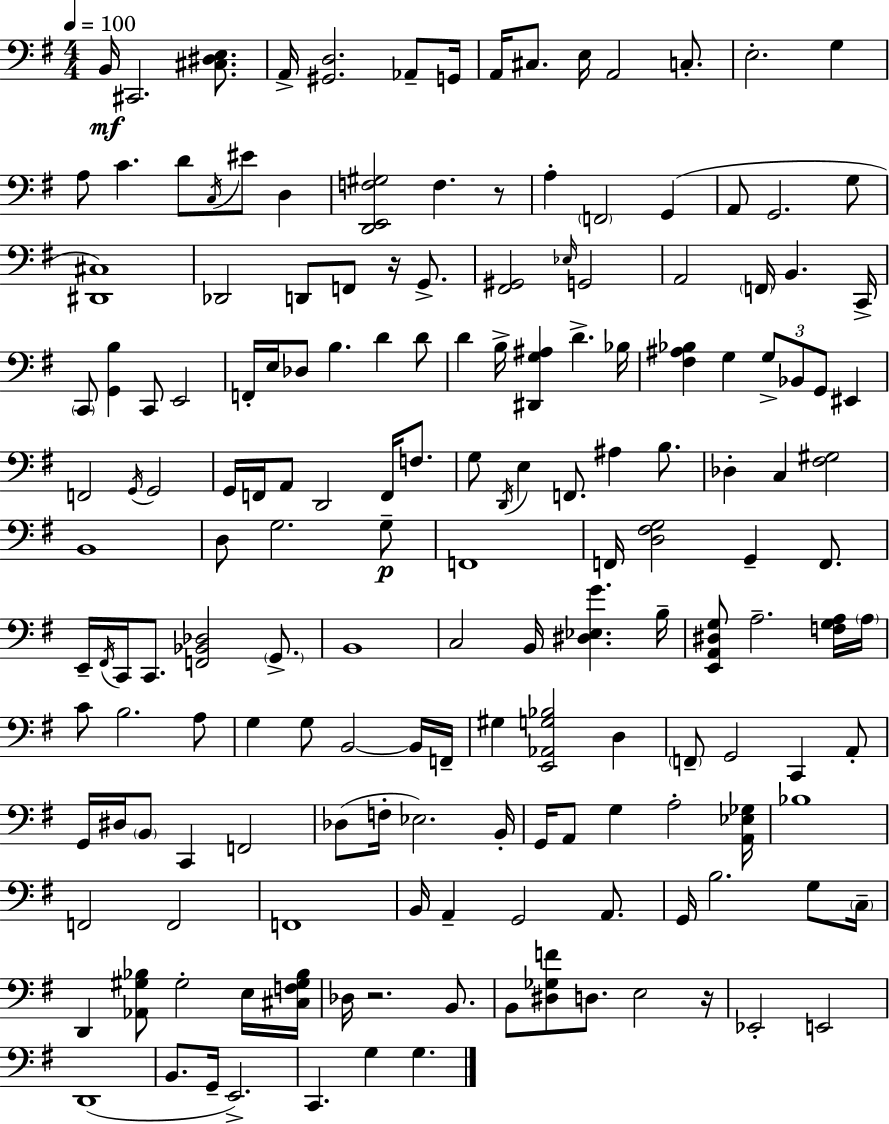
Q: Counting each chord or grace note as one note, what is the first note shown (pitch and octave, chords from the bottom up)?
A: B2